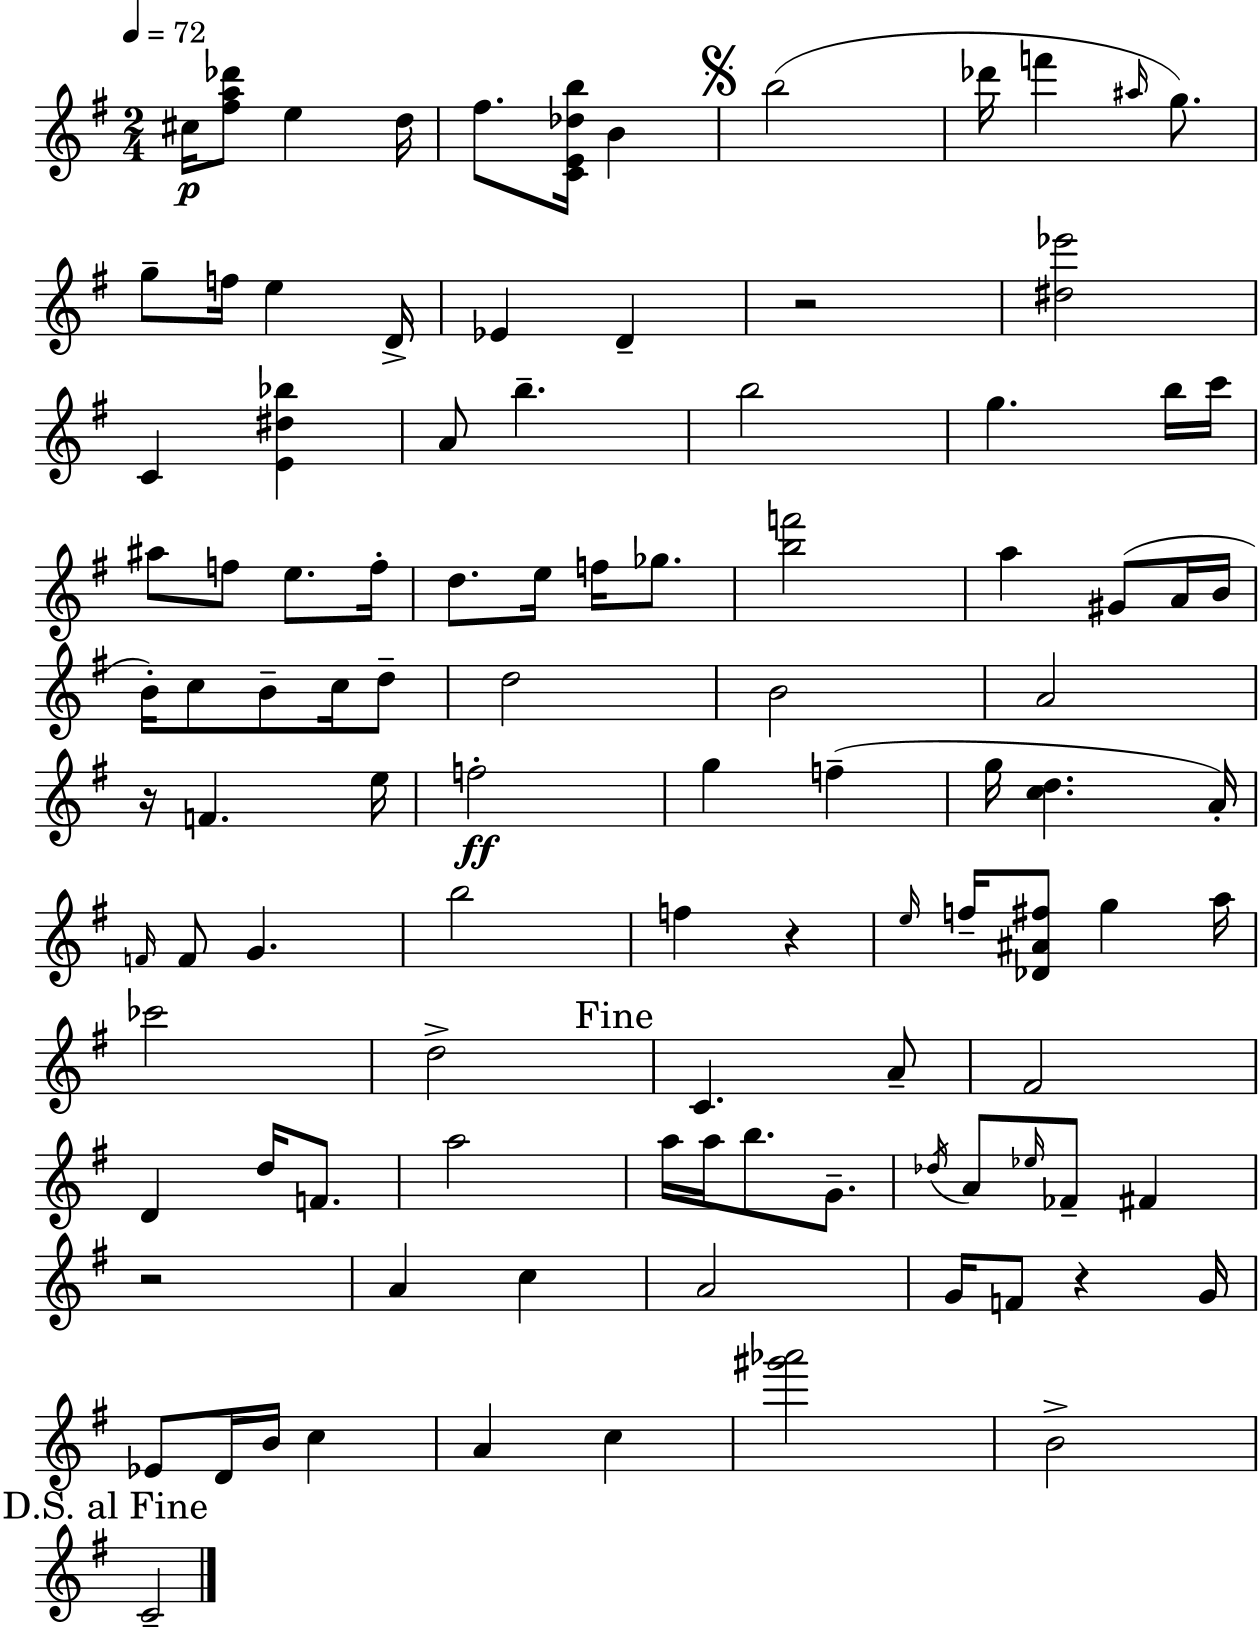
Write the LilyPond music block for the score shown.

{
  \clef treble
  \numericTimeSignature
  \time 2/4
  \key e \minor
  \tempo 4 = 72
  cis''16\p <fis'' a'' des'''>8 e''4 d''16 | fis''8. <c' e' des'' b''>16 b'4 | \mark \markup { \musicglyph "scripts.segno" } b''2( | des'''16 f'''4 \grace { ais''16 }) g''8. | \break g''8-- f''16 e''4 d'16-> | ees'4 d'4-- | r2 | <dis'' ees'''>2 | \break c'4 <e' dis'' bes''>4 | a'8 b''4.-- | b''2 | g''4. b''16 c'''16 | \break ais''8 f''8 e''8. f''16-. | d''8. e''16 f''16 ges''8. | <b'' f'''>2 | a''4 gis'8( a'16 b'16 | \break b'16-.) c''8 b'8-- c''16 d''8-- | d''2 | b'2 | a'2 | \break r16 f'4. e''16 | f''2-.\ff | g''4 f''4--( | g''16 <c'' d''>4. a'16-.) | \break \grace { f'16 } f'8 g'4. | b''2 | f''4 r4 | \grace { e''16 } f''16-- <des' ais' fis''>8 g''4 a''16 | \break ces'''2 | d''2-> | \once \override Score.RehearsalMark.break-visibility = #begin-of-line-invisible \once \override Score.RehearsalMark.self-alignment-X = #RIGHT \mark "Fine" c'4. a'8-- | fis'2 | \break d'4 d''16 f'8. | a''2 | a''16 a''16 b''8. g'8.-- | \acciaccatura { des''16 } a'8 \grace { ees''16 } fes'8-- fis'4 | \break r2 | a'4 c''4 | a'2 | g'16 f'8 r4 g'16 | \break ees'8 d'16 b'16 c''4 | a'4 c''4 | <gis''' aes'''>2 | b'2-> | \break c'2-- | \once \override Score.RehearsalMark.break-visibility = #begin-of-line-invisible \once \override Score.RehearsalMark.self-alignment-X = #RIGHT \mark "D.S. al Fine" \bar "|."
}